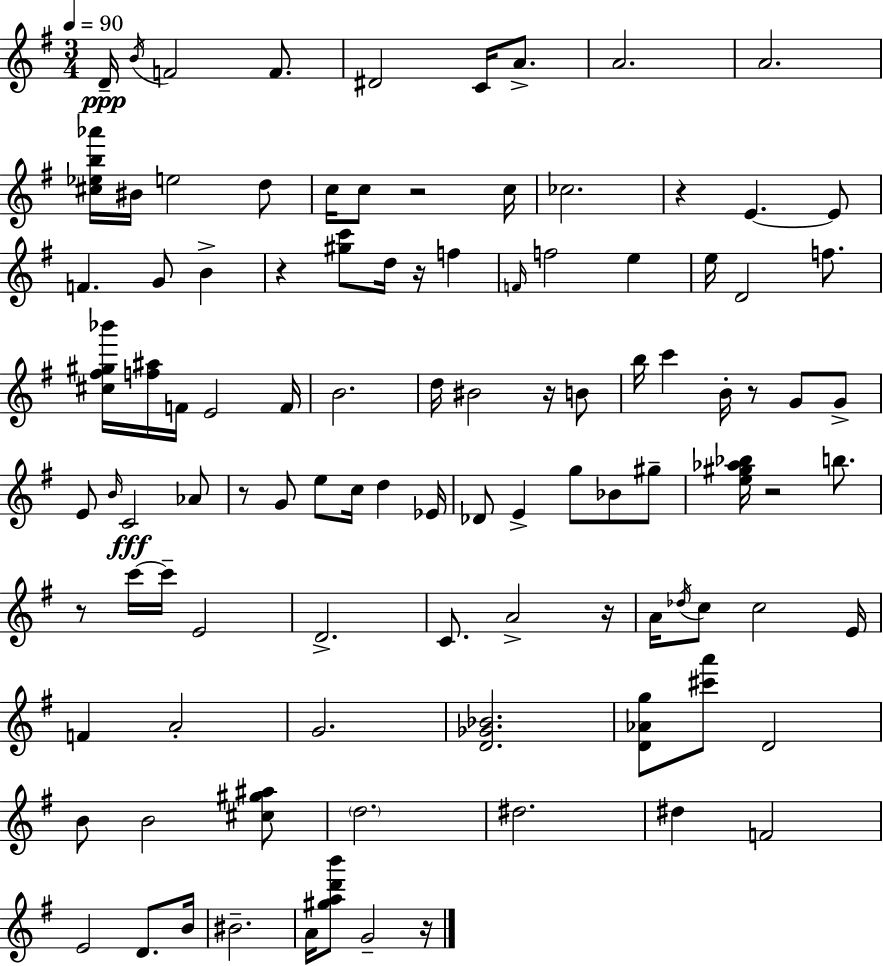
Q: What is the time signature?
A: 3/4